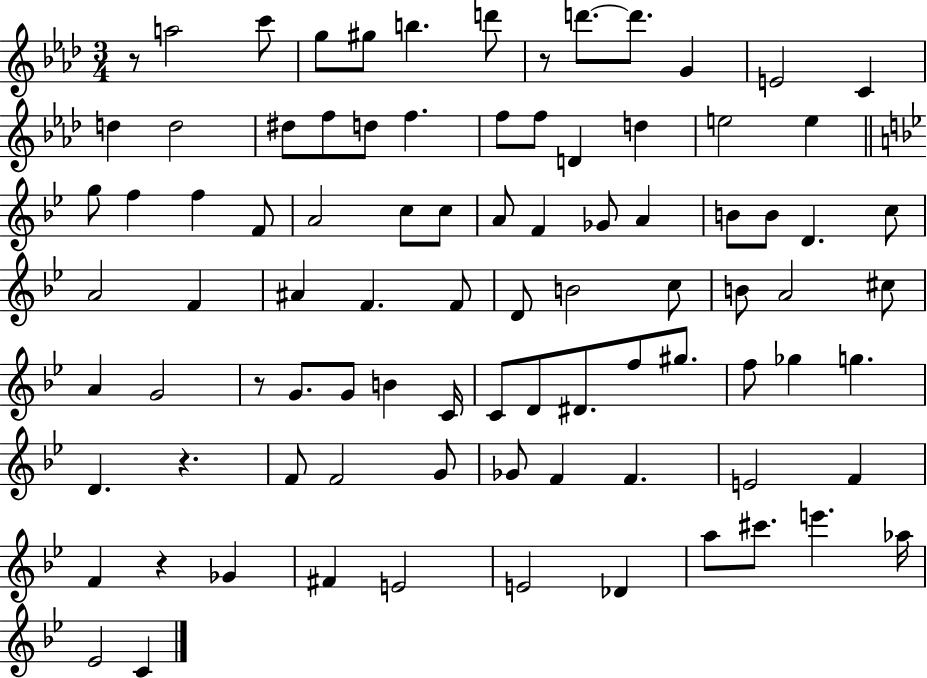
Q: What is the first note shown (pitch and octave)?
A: A5